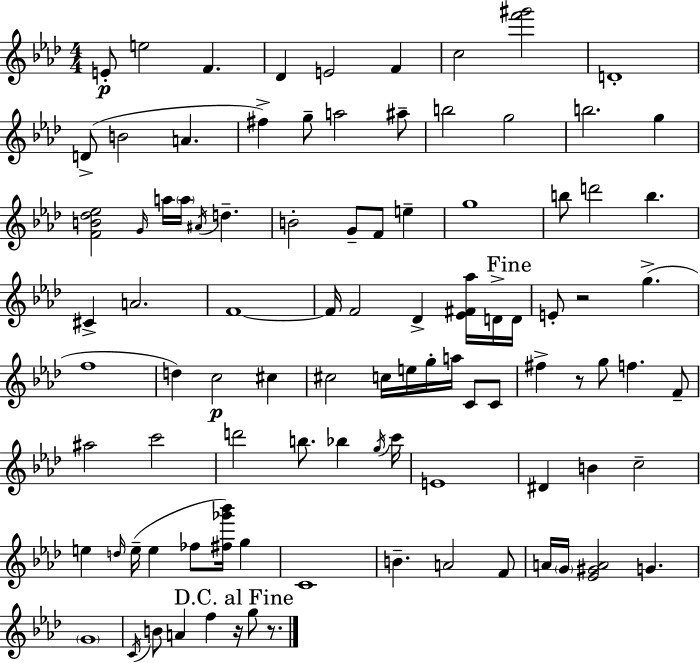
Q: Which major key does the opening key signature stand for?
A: Ab major